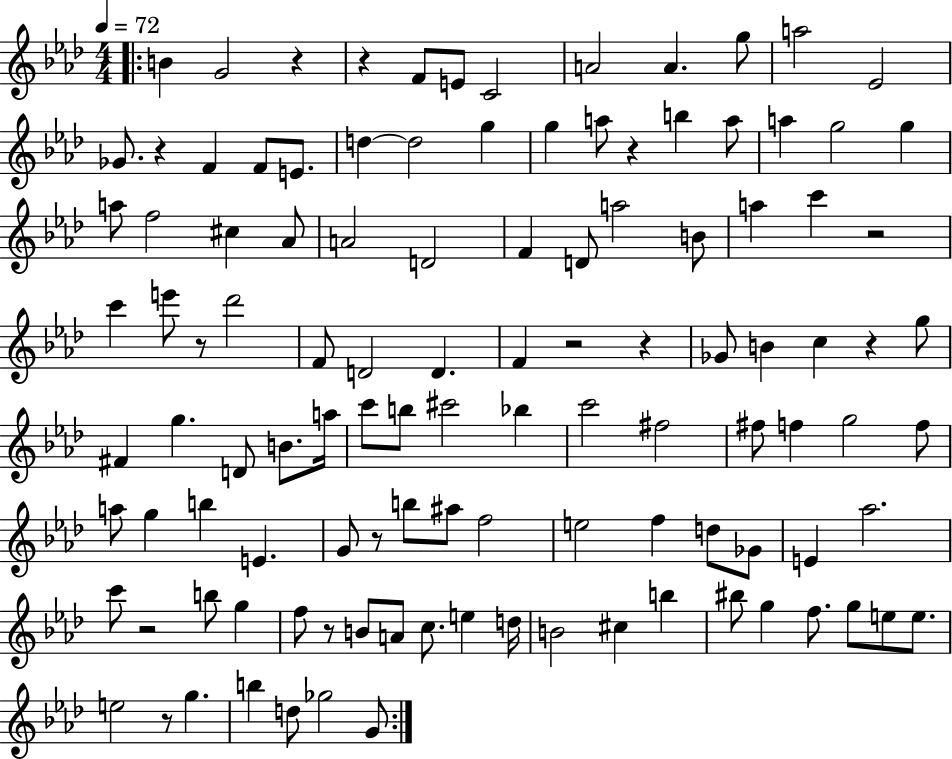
{
  \clef treble
  \numericTimeSignature
  \time 4/4
  \key aes \major
  \tempo 4 = 72
  \repeat volta 2 { \bar ".|:" b'4 g'2 r4 | r4 f'8 e'8 c'2 | a'2 a'4. g''8 | a''2 ees'2 | \break ges'8. r4 f'4 f'8 e'8. | d''4~ d''2 g''4 | g''4 a''8 r4 b''4 a''8 | a''4 g''2 g''4 | \break a''8 f''2 cis''4 aes'8 | a'2 d'2 | f'4 d'8 a''2 b'8 | a''4 c'''4 r2 | \break c'''4 e'''8 r8 des'''2 | f'8 d'2 d'4. | f'4 r2 r4 | ges'8 b'4 c''4 r4 g''8 | \break fis'4 g''4. d'8 b'8. a''16 | c'''8 b''8 cis'''2 bes''4 | c'''2 fis''2 | fis''8 f''4 g''2 f''8 | \break a''8 g''4 b''4 e'4. | g'8 r8 b''8 ais''8 f''2 | e''2 f''4 d''8 ges'8 | e'4 aes''2. | \break c'''8 r2 b''8 g''4 | f''8 r8 b'8 a'8 c''8. e''4 d''16 | b'2 cis''4 b''4 | bis''8 g''4 f''8. g''8 e''8 e''8. | \break e''2 r8 g''4. | b''4 d''8 ges''2 g'8 | }
}